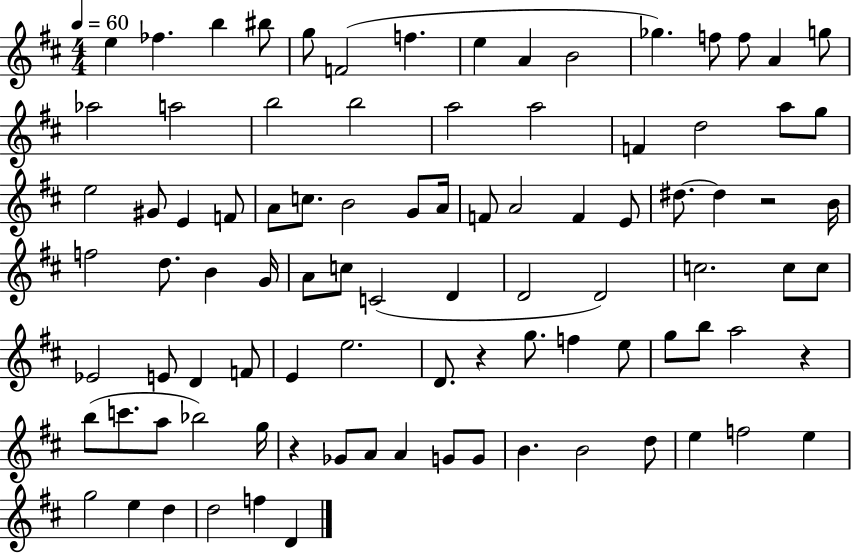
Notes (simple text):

E5/q Fb5/q. B5/q B#5/e G5/e F4/h F5/q. E5/q A4/q B4/h Gb5/q. F5/e F5/e A4/q G5/e Ab5/h A5/h B5/h B5/h A5/h A5/h F4/q D5/h A5/e G5/e E5/h G#4/e E4/q F4/e A4/e C5/e. B4/h G4/e A4/s F4/e A4/h F4/q E4/e D#5/e. D#5/q R/h B4/s F5/h D5/e. B4/q G4/s A4/e C5/e C4/h D4/q D4/h D4/h C5/h. C5/e C5/e Eb4/h E4/e D4/q F4/e E4/q E5/h. D4/e. R/q G5/e. F5/q E5/e G5/e B5/e A5/h R/q B5/e C6/e. A5/e Bb5/h G5/s R/q Gb4/e A4/e A4/q G4/e G4/e B4/q. B4/h D5/e E5/q F5/h E5/q G5/h E5/q D5/q D5/h F5/q D4/q